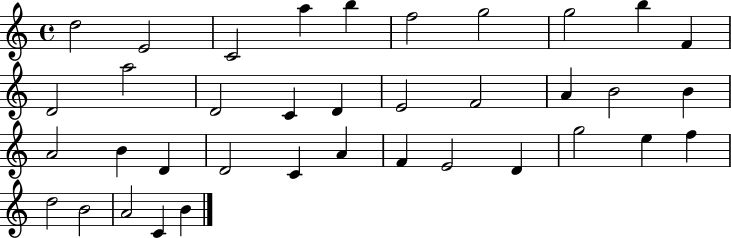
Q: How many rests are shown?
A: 0